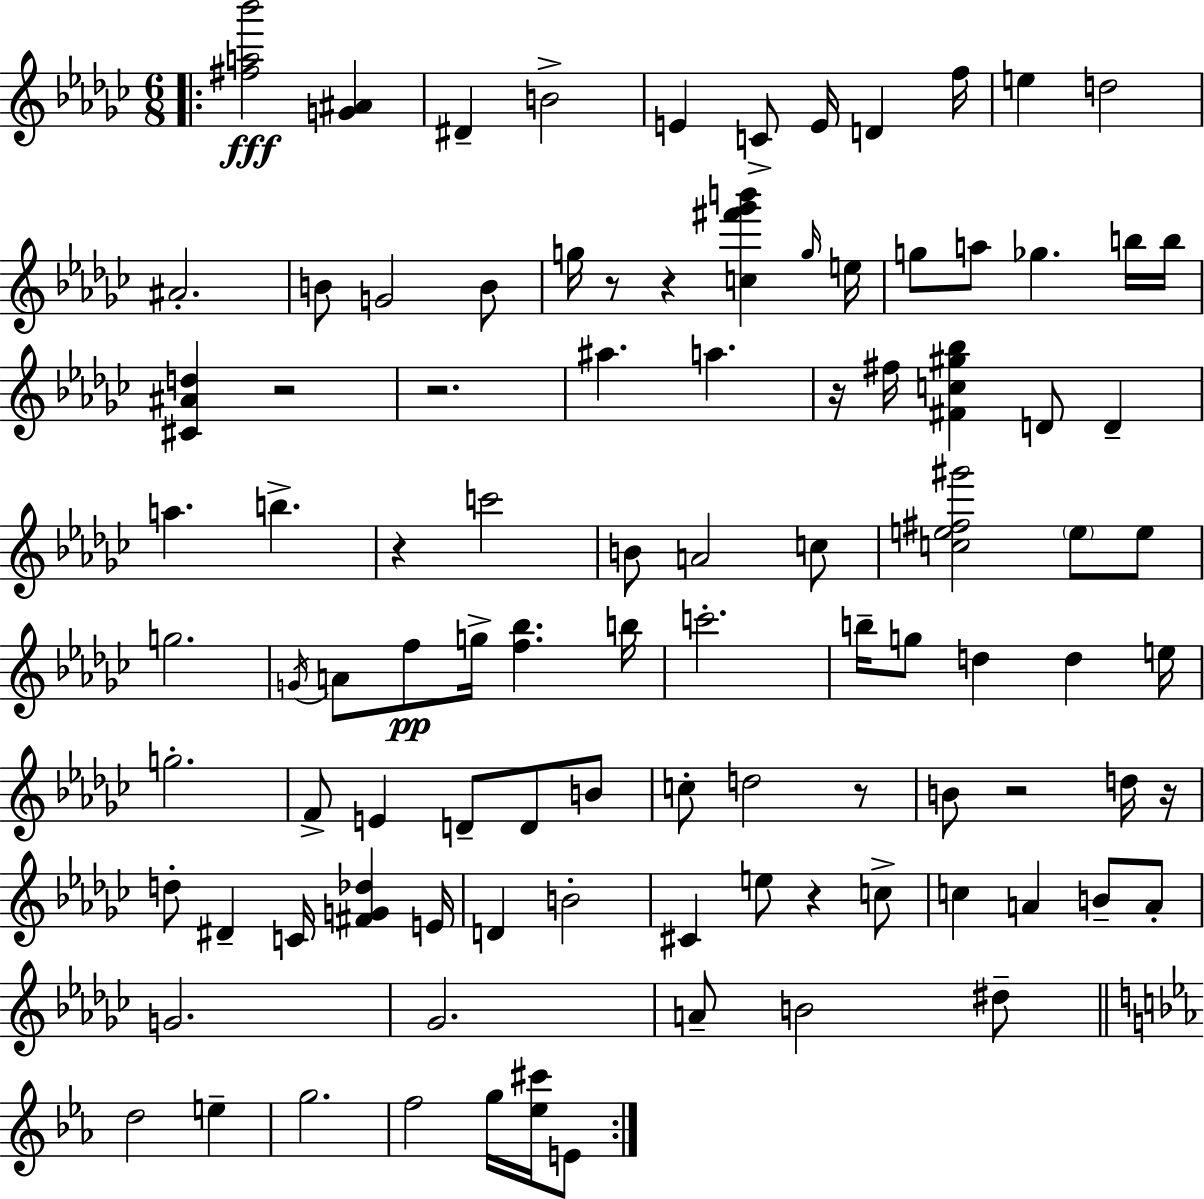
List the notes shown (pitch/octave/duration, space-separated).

[F#5,A5,Bb6]/h [G4,A#4]/q D#4/q B4/h E4/q C4/e E4/s D4/q F5/s E5/q D5/h A#4/h. B4/e G4/h B4/e G5/s R/e R/q [C5,F#6,Gb6,B6]/q {G5/s} E5/s G5/e A5/e Gb5/q. B5/s B5/s [C#4,A#4,D5]/q R/h R/h. A#5/q. A5/q. R/s F#5/s [F#4,C5,G#5,Bb5]/q D4/e D4/q A5/q. B5/q. R/q C6/h B4/e A4/h C5/e [C5,E5,F#5,G#6]/h E5/e E5/e G5/h. {G4/s} A4/e F5/e G5/s [F5,Bb5]/q. B5/s C6/h. B5/s G5/e D5/q D5/q E5/s G5/h. F4/e E4/q D4/e D4/e B4/e C5/e D5/h R/e B4/e R/h D5/s R/s D5/e D#4/q C4/s [F#4,G4,Db5]/q E4/s D4/q B4/h C#4/q E5/e R/q C5/e C5/q A4/q B4/e A4/e G4/h. Gb4/h. A4/e B4/h D#5/e D5/h E5/q G5/h. F5/h G5/s [Eb5,C#6]/s E4/e